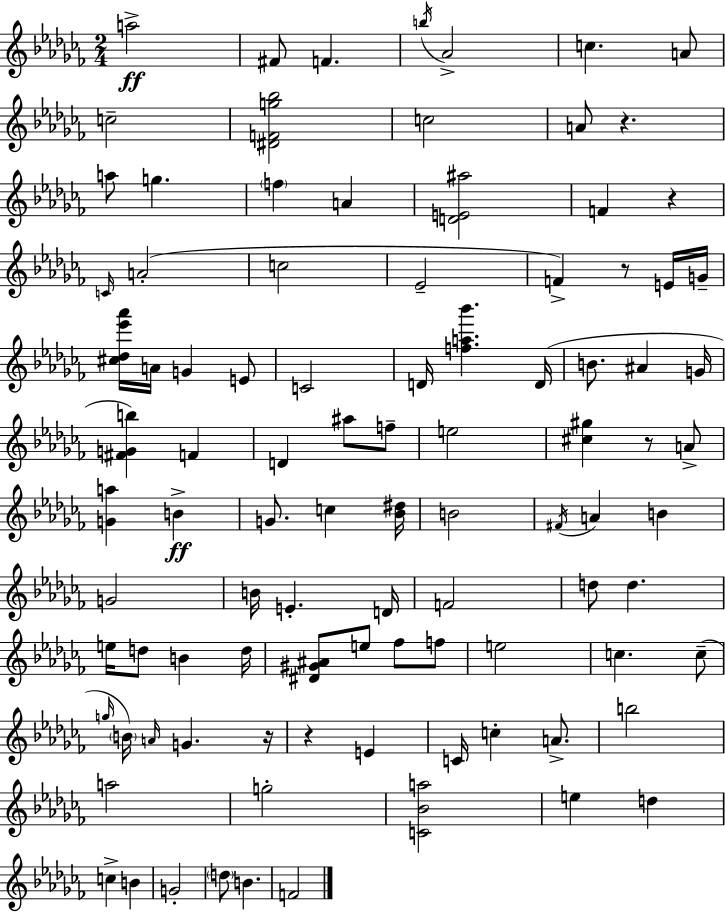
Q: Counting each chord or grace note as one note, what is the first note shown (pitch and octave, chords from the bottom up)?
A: A5